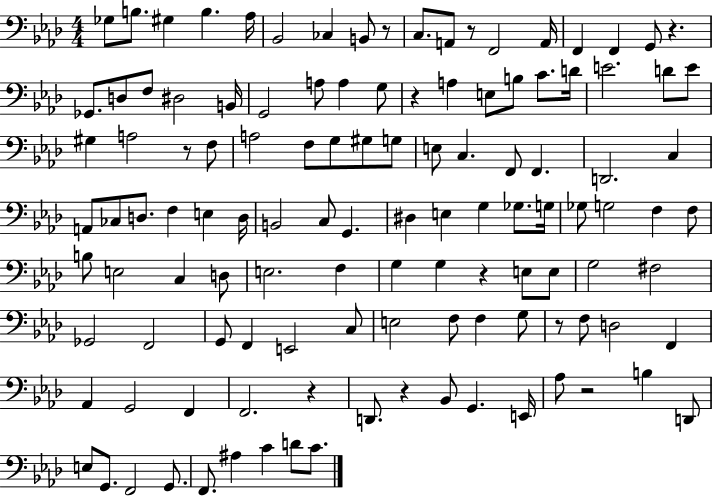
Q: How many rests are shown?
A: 10